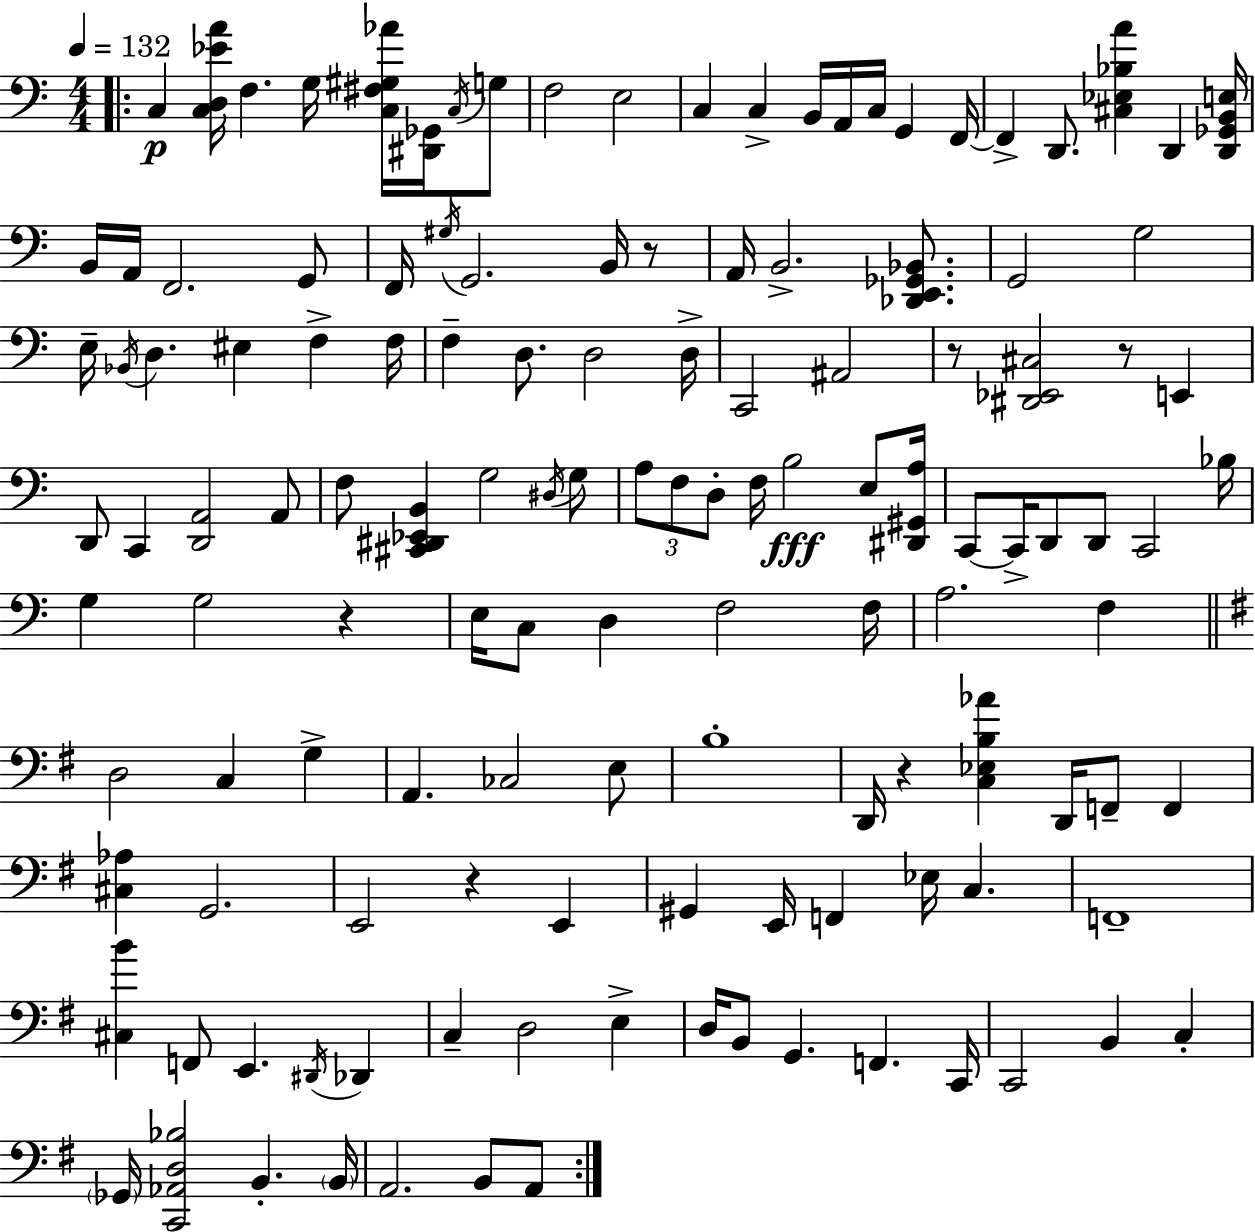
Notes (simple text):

C3/q [C3,D3,Eb4,A4]/s F3/q. G3/s [C3,F#3,G#3,Ab4]/s [D#2,Gb2]/s {C3/s} G3/e F3/h E3/h C3/q C3/q B2/s A2/s C3/s G2/q F2/s F2/q D2/e. [C#3,Eb3,Bb3,A4]/q D2/q [D2,Gb2,B2,E3]/s B2/s A2/s F2/h. G2/e F2/s {G#3/s} G2/h. B2/s R/e A2/s B2/h. [Db2,E2,Gb2,Bb2]/e. G2/h G3/h E3/s {Bb2/s} D3/q. E#3/q F3/q F3/s F3/q D3/e. D3/h D3/s C2/h A#2/h R/e [D#2,Eb2,C#3]/h R/e E2/q D2/e C2/q [D2,A2]/h A2/e F3/e [C#2,D#2,Eb2,B2]/q G3/h {D#3/s} G3/e 3(A3/e F3/e D3/e) F3/s B3/h E3/e [D#2,G#2,A3]/s C2/e C2/s D2/e D2/e C2/h Bb3/s G3/q G3/h R/q E3/s C3/e D3/q F3/h F3/s A3/h. F3/q D3/h C3/q G3/q A2/q. Cb3/h E3/e B3/w D2/s R/q [C3,Eb3,B3,Ab4]/q D2/s F2/e F2/q [C#3,Ab3]/q G2/h. E2/h R/q E2/q G#2/q E2/s F2/q Eb3/s C3/q. F2/w [C#3,B4]/q F2/e E2/q. {D#2/s} Db2/q C3/q D3/h E3/q D3/s B2/e G2/q. F2/q. C2/s C2/h B2/q C3/q Gb2/s [C2,Ab2,D3,Bb3]/h B2/q. B2/s A2/h. B2/e A2/e